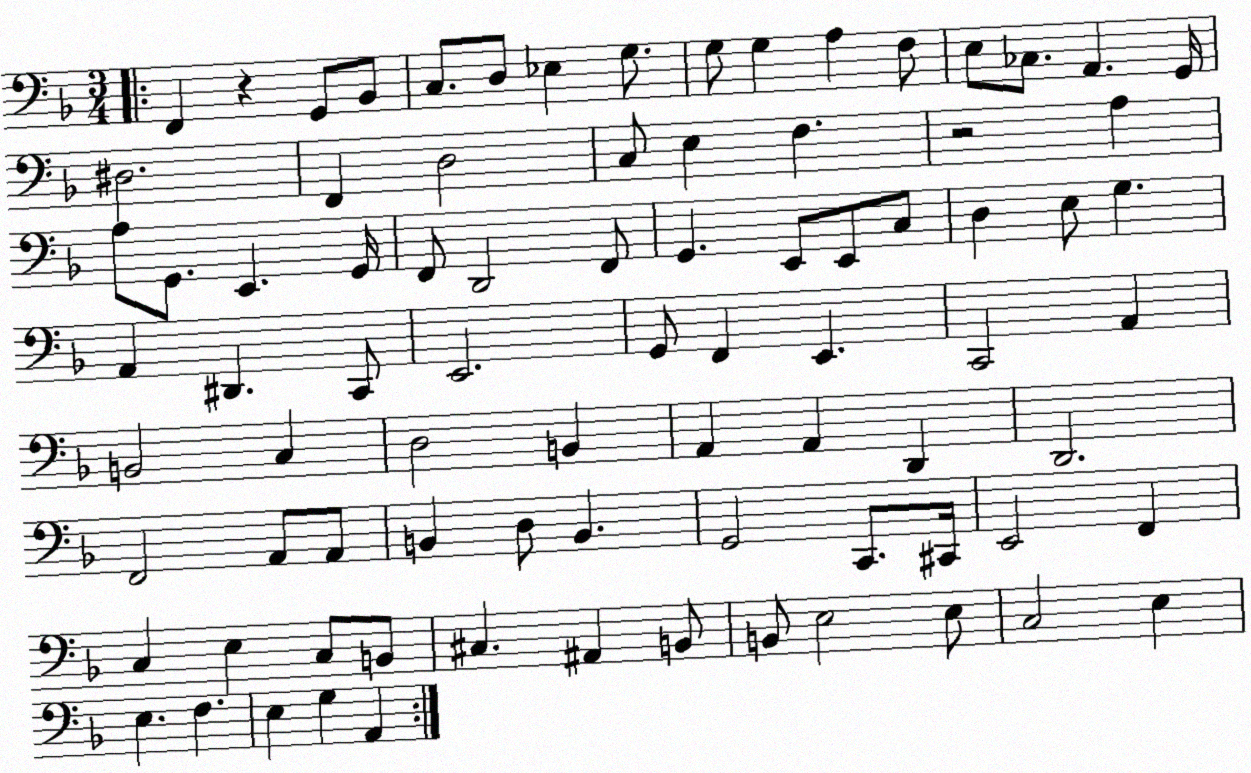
X:1
T:
M:3/4
L:1/8
K:F clef=bass
|: F,,2 z2 G,, B,, | C,3/2 D, _E,2 G,3/2 | G, G,2 A,2 F, | E, _C,3/2 A,,3 G,,/2 |
^D,6 | F,,2 D,4 | C, E,2 F,3 | z4 A,2 |
A, G,,3/2 E,,3 G,,/2 | F,, D,,4 F,, | G,,3 E,, E,, C, | D,2 E, G,3 |
A,,2 ^D,,3 C,, | E,,6 | G,, F,,2 E,,3 | C,,4 A,,2 |
=B,,4 C,2 | D,4 =B,,2 | A,,2 A,,2 D,,2 | D,,6 |
F,,4 A,, A,, | =B,,2 D, =B,,3 | G,,4 C,,3/2 ^C,,/2 | E,,4 F,,2 |
C,2 E,2 C, =B,, | ^C,3 ^A,,2 =B,, | =B,, E,4 E, | C,4 E,2 |
E,3 F,3 | E,2 G,2 A,,2 :|